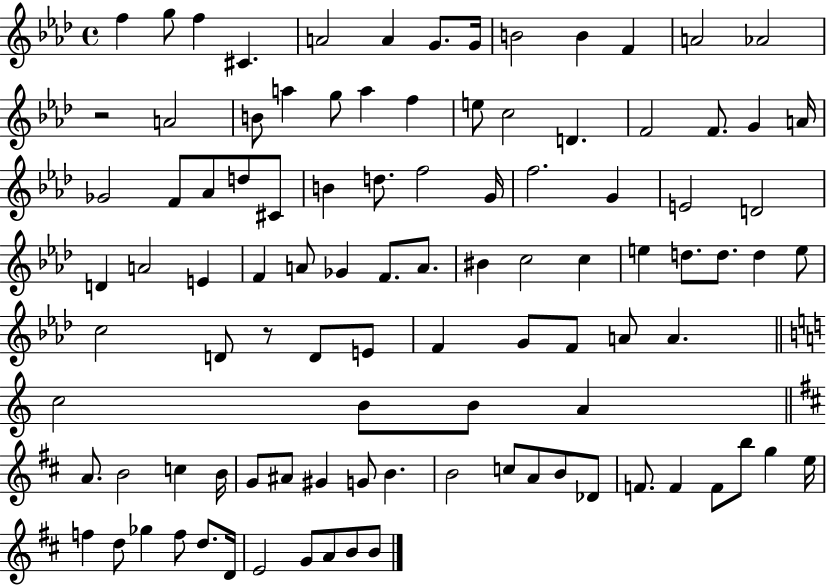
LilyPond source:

{
  \clef treble
  \time 4/4
  \defaultTimeSignature
  \key aes \major
  f''4 g''8 f''4 cis'4. | a'2 a'4 g'8. g'16 | b'2 b'4 f'4 | a'2 aes'2 | \break r2 a'2 | b'8 a''4 g''8 a''4 f''4 | e''8 c''2 d'4. | f'2 f'8. g'4 a'16 | \break ges'2 f'8 aes'8 d''8 cis'8 | b'4 d''8. f''2 g'16 | f''2. g'4 | e'2 d'2 | \break d'4 a'2 e'4 | f'4 a'8 ges'4 f'8. a'8. | bis'4 c''2 c''4 | e''4 d''8. d''8. d''4 e''8 | \break c''2 d'8 r8 d'8 e'8 | f'4 g'8 f'8 a'8 a'4. | \bar "||" \break \key a \minor c''2 b'8 b'8 a'4 | \bar "||" \break \key d \major a'8. b'2 c''4 b'16 | g'8 ais'8 gis'4 g'8 b'4. | b'2 c''8 a'8 b'8 des'8 | f'8. f'4 f'8 b''8 g''4 e''16 | \break f''4 d''8 ges''4 f''8 d''8. d'16 | e'2 g'8 a'8 b'8 b'8 | \bar "|."
}